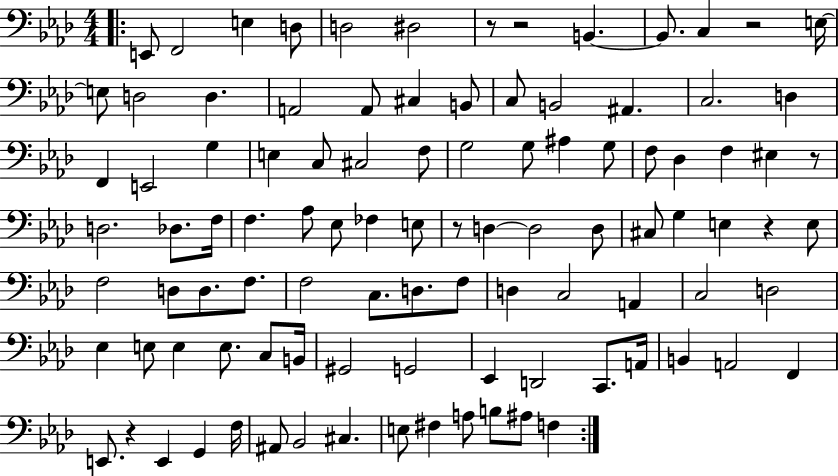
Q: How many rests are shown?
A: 7